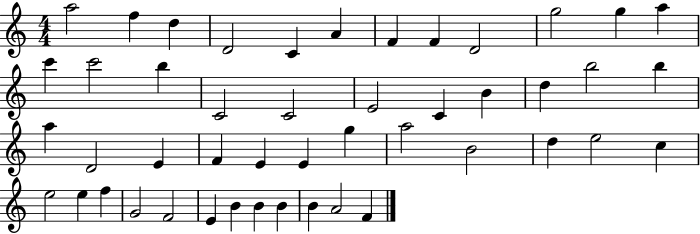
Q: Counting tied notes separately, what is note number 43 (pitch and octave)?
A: B4